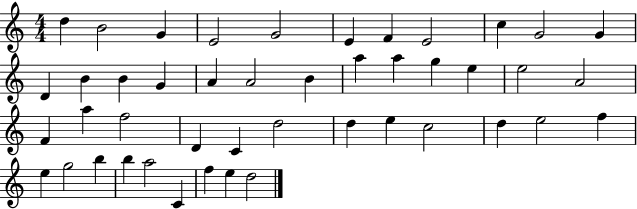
D5/q B4/h G4/q E4/h G4/h E4/q F4/q E4/h C5/q G4/h G4/q D4/q B4/q B4/q G4/q A4/q A4/h B4/q A5/q A5/q G5/q E5/q E5/h A4/h F4/q A5/q F5/h D4/q C4/q D5/h D5/q E5/q C5/h D5/q E5/h F5/q E5/q G5/h B5/q B5/q A5/h C4/q F5/q E5/q D5/h